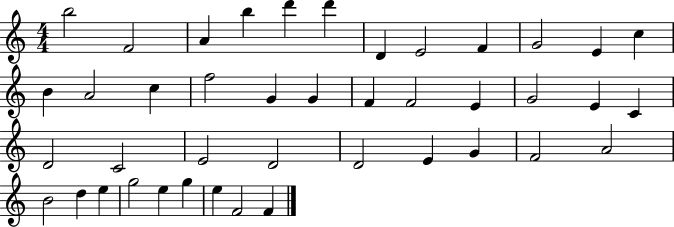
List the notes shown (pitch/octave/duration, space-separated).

B5/h F4/h A4/q B5/q D6/q D6/q D4/q E4/h F4/q G4/h E4/q C5/q B4/q A4/h C5/q F5/h G4/q G4/q F4/q F4/h E4/q G4/h E4/q C4/q D4/h C4/h E4/h D4/h D4/h E4/q G4/q F4/h A4/h B4/h D5/q E5/q G5/h E5/q G5/q E5/q F4/h F4/q